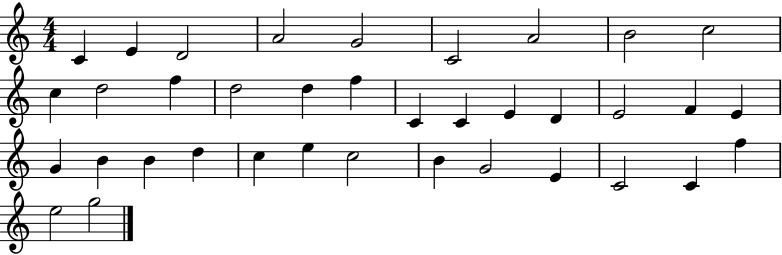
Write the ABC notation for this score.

X:1
T:
M:4/4
L:1/8
K:C
C2 E2 D4 | A4 G4 | C4 A4 | B4 c4 |
c2 d4 f2 | d4 d2 f2 | C2 C2 E2 D2 | E4 F2 E2 |
G2 B2 B2 d2 | c2 e2 c4 | B2 G4 E2 | C4 C2 f2 |
e4 g4 |]